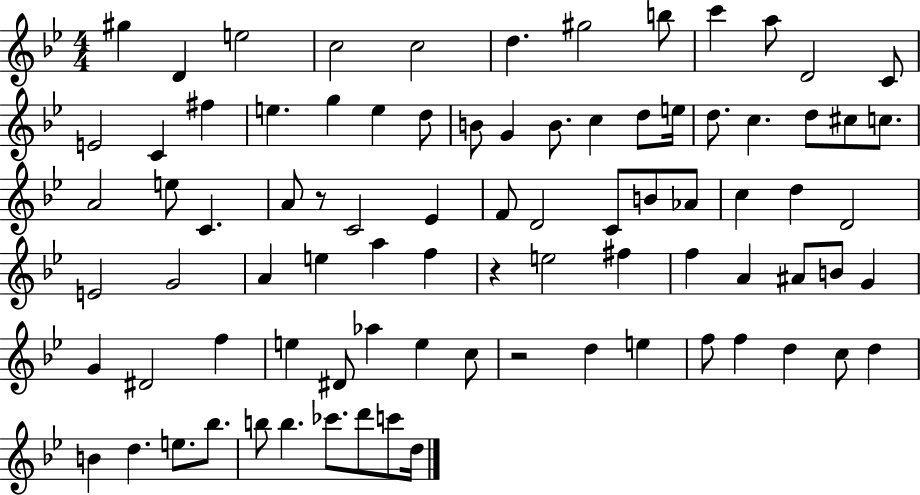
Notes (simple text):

G#5/q D4/q E5/h C5/h C5/h D5/q. G#5/h B5/e C6/q A5/e D4/h C4/e E4/h C4/q F#5/q E5/q. G5/q E5/q D5/e B4/e G4/q B4/e. C5/q D5/e E5/s D5/e. C5/q. D5/e C#5/e C5/e. A4/h E5/e C4/q. A4/e R/e C4/h Eb4/q F4/e D4/h C4/e B4/e Ab4/e C5/q D5/q D4/h E4/h G4/h A4/q E5/q A5/q F5/q R/q E5/h F#5/q F5/q A4/q A#4/e B4/e G4/q G4/q D#4/h F5/q E5/q D#4/e Ab5/q E5/q C5/e R/h D5/q E5/q F5/e F5/q D5/q C5/e D5/q B4/q D5/q. E5/e. Bb5/e. B5/e B5/q. Cb6/e. D6/e C6/e D5/s